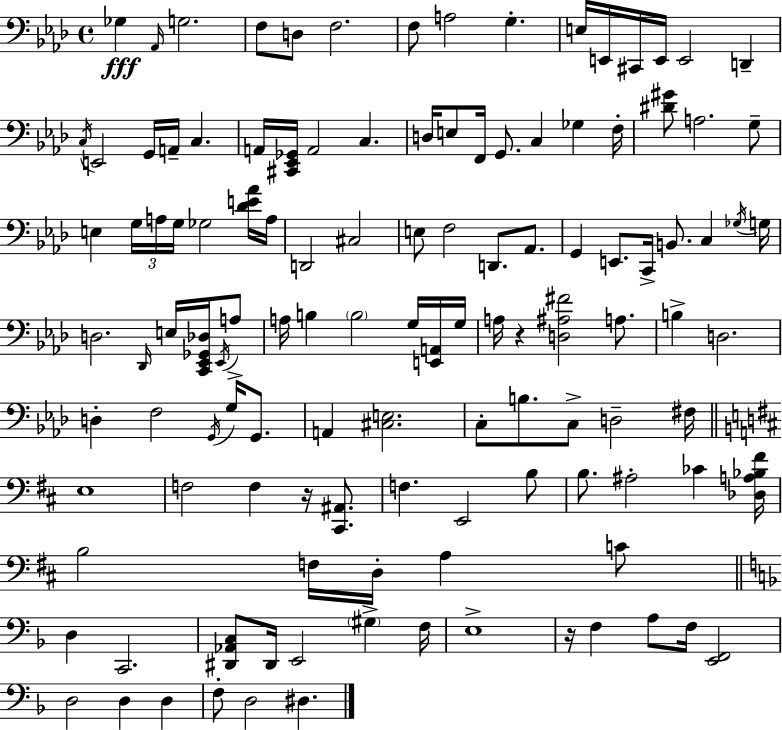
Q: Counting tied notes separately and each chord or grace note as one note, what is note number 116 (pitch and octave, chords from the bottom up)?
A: D3